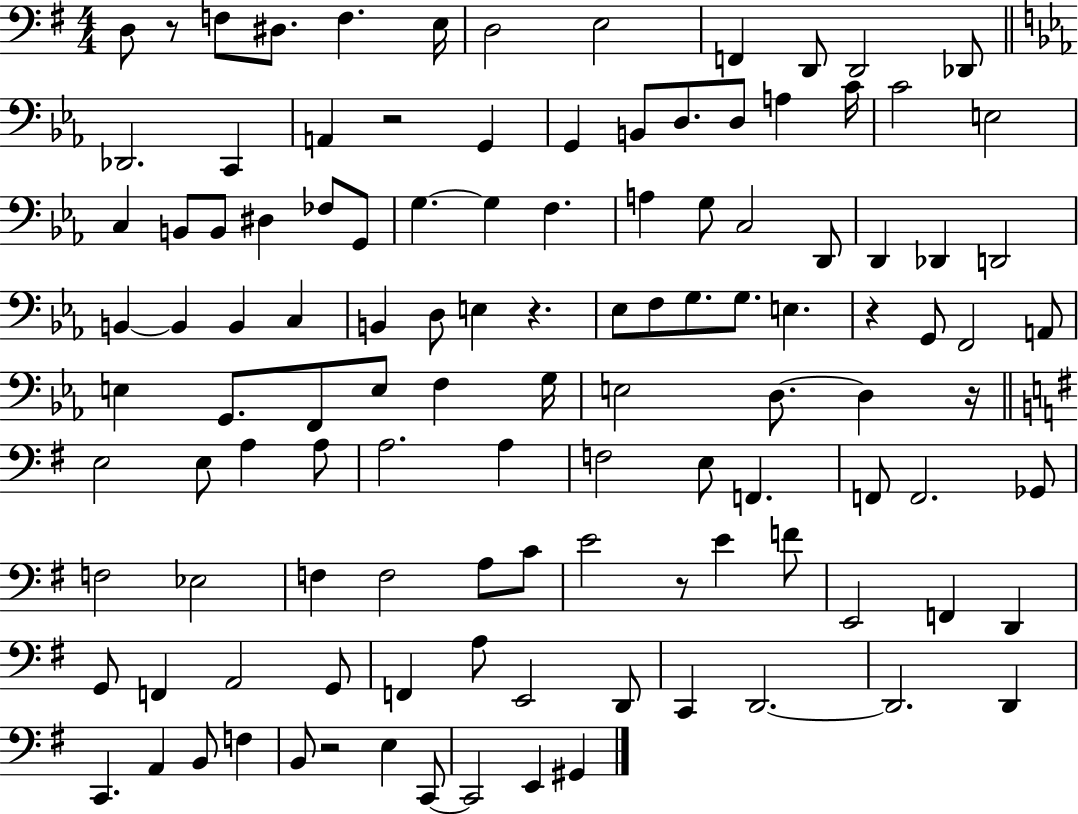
{
  \clef bass
  \numericTimeSignature
  \time 4/4
  \key g \major
  d8 r8 f8 dis8. f4. e16 | d2 e2 | f,4 d,8 d,2 des,8 | \bar "||" \break \key ees \major des,2. c,4 | a,4 r2 g,4 | g,4 b,8 d8. d8 a4 c'16 | c'2 e2 | \break c4 b,8 b,8 dis4 fes8 g,8 | g4.~ g4 f4. | a4 g8 c2 d,8 | d,4 des,4 d,2 | \break b,4~ b,4 b,4 c4 | b,4 d8 e4 r4. | ees8 f8 g8. g8. e4. | r4 g,8 f,2 a,8 | \break e4 g,8. f,8 e8 f4 g16 | e2 d8.~ d4 r16 | \bar "||" \break \key g \major e2 e8 a4 a8 | a2. a4 | f2 e8 f,4. | f,8 f,2. ges,8 | \break f2 ees2 | f4 f2 a8 c'8 | e'2 r8 e'4 f'8 | e,2 f,4 d,4 | \break g,8 f,4 a,2 g,8 | f,4 a8 e,2 d,8 | c,4 d,2.~ | d,2. d,4 | \break c,4. a,4 b,8 f4 | b,8 r2 e4 c,8~ | c,2 e,4 gis,4 | \bar "|."
}